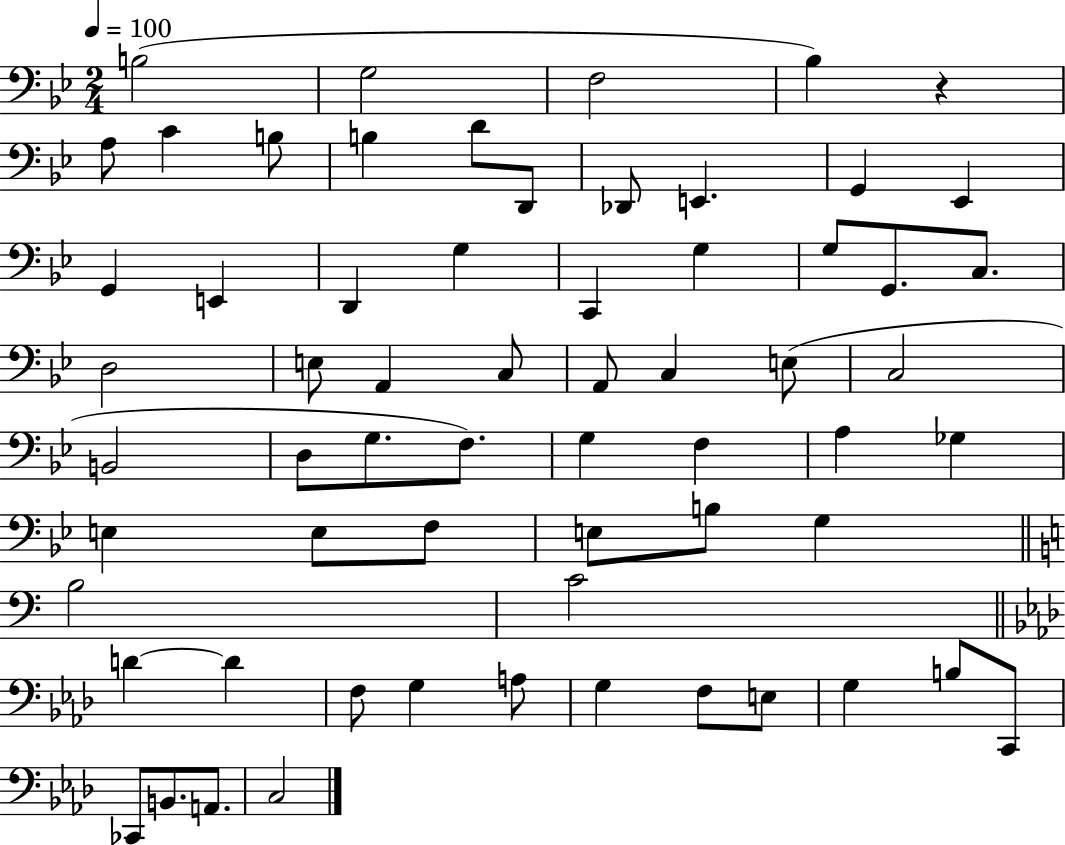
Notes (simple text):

B3/h G3/h F3/h Bb3/q R/q A3/e C4/q B3/e B3/q D4/e D2/e Db2/e E2/q. G2/q Eb2/q G2/q E2/q D2/q G3/q C2/q G3/q G3/e G2/e. C3/e. D3/h E3/e A2/q C3/e A2/e C3/q E3/e C3/h B2/h D3/e G3/e. F3/e. G3/q F3/q A3/q Gb3/q E3/q E3/e F3/e E3/e B3/e G3/q B3/h C4/h D4/q D4/q F3/e G3/q A3/e G3/q F3/e E3/e G3/q B3/e C2/e Cb2/e B2/e. A2/e. C3/h